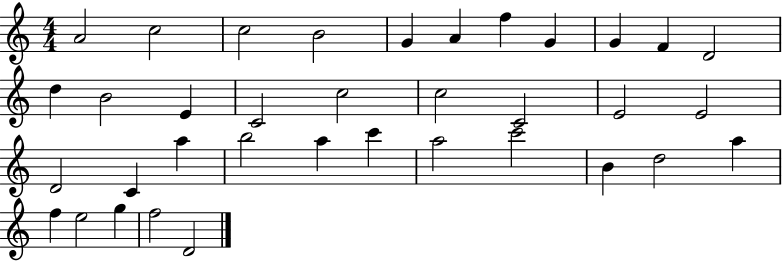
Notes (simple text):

A4/h C5/h C5/h B4/h G4/q A4/q F5/q G4/q G4/q F4/q D4/h D5/q B4/h E4/q C4/h C5/h C5/h C4/h E4/h E4/h D4/h C4/q A5/q B5/h A5/q C6/q A5/h C6/h B4/q D5/h A5/q F5/q E5/h G5/q F5/h D4/h